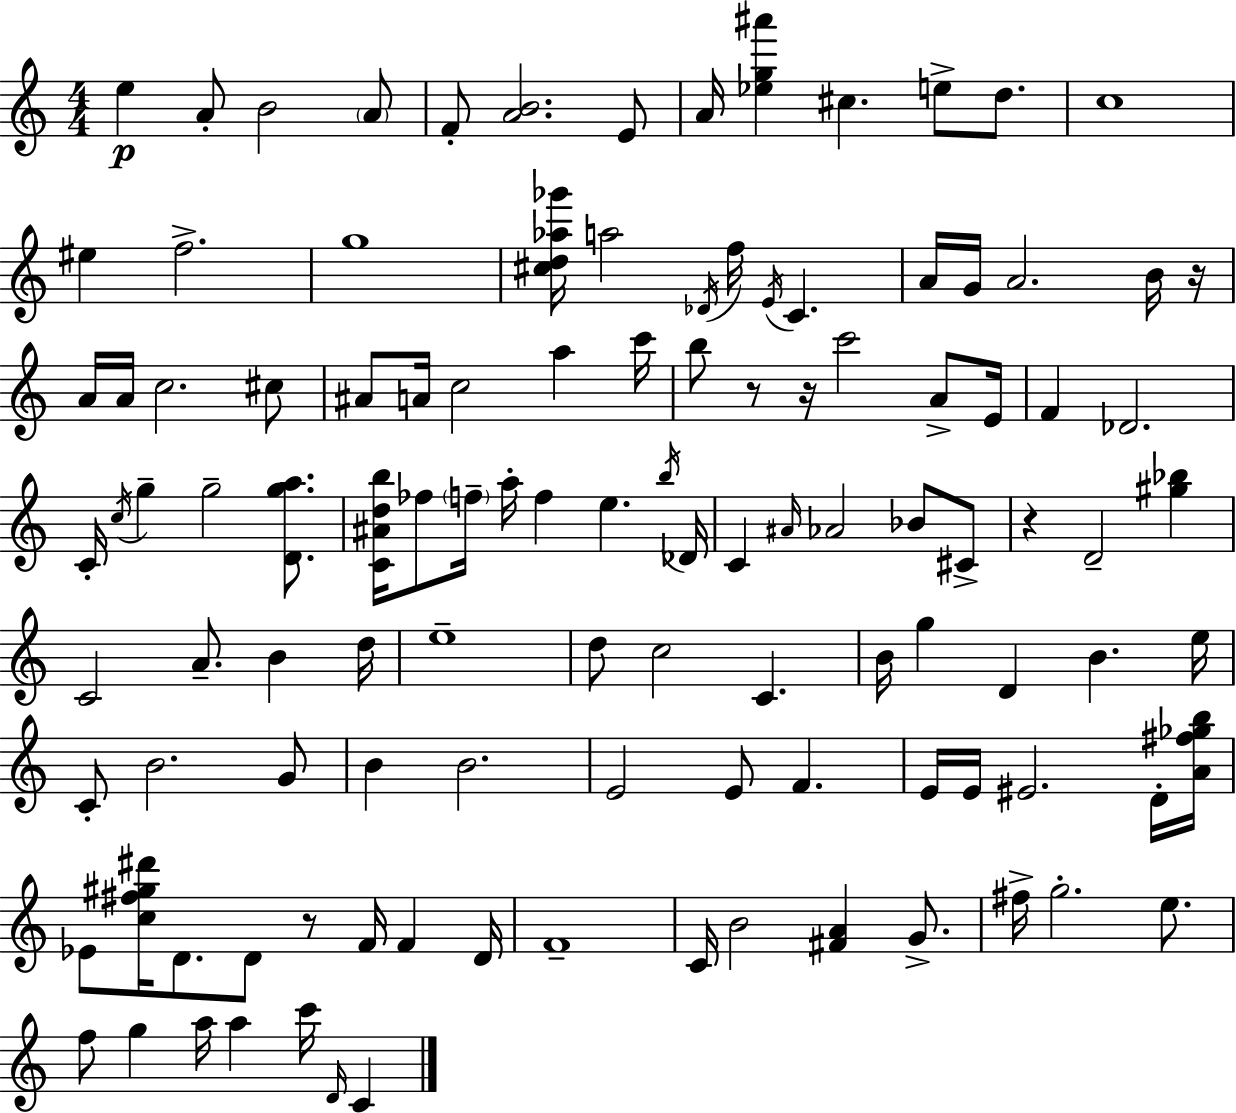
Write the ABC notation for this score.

X:1
T:
M:4/4
L:1/8
K:Am
!p!e2 .A B4 A | .F [AB]6 E | A/2 [_eg^a']2 ^c3 !accent!=e d3/2 | c8 |
^e2 !accent!f6 | g8 | [^cd_a_g']/2 =a4 {/_D/2} f/2 {/E/2} =C3 | A/2 G/2 A6 B/2 z/2 |
A/2 A/2 c6 ^c | ^A =A/2 c4 =a2 c'/2 | b z z/2 c'4 !accent!A E/2 | F2 _D6 |
.C/2 {/c/2} !tenuto!g2 !tenuto!g4 [Dga]3/2 | [C^Adb]/2 _f !tenuto!=f/2 .=a/2 =f2 e3 {/b/2} _D/2 | C2 {^A/2} _A4 _B !accent!^C | z2 !tenuto!D4 [^g_b]2 |
C4 !tenuto!A3/2 B2 d/2 | !tenuto!e8 | d c4 C3 | B/2 g2 D2 B3 e/2 |
.C B6 G | B2 B6 | E4 E F3 | E/2 E/2 ^E6 .D/2 [A^f_gb]/2 |
_E [c^f^g^d']/2 =D3/2 =D z =F/2 =F2 =D/2 | !tenuto!F8 | C/2 B4 [^FA]2 !accent!G3/2 | !accent!^f/2 .g6 e3/2 |
f g2 a/2 a2 c'/2 {D/2} C2 |]